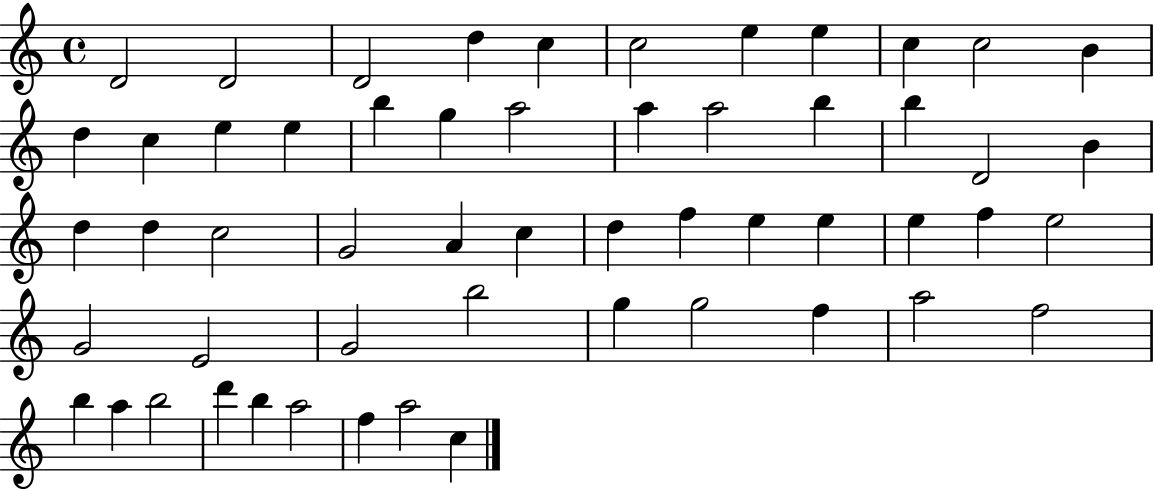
{
  \clef treble
  \time 4/4
  \defaultTimeSignature
  \key c \major
  d'2 d'2 | d'2 d''4 c''4 | c''2 e''4 e''4 | c''4 c''2 b'4 | \break d''4 c''4 e''4 e''4 | b''4 g''4 a''2 | a''4 a''2 b''4 | b''4 d'2 b'4 | \break d''4 d''4 c''2 | g'2 a'4 c''4 | d''4 f''4 e''4 e''4 | e''4 f''4 e''2 | \break g'2 e'2 | g'2 b''2 | g''4 g''2 f''4 | a''2 f''2 | \break b''4 a''4 b''2 | d'''4 b''4 a''2 | f''4 a''2 c''4 | \bar "|."
}